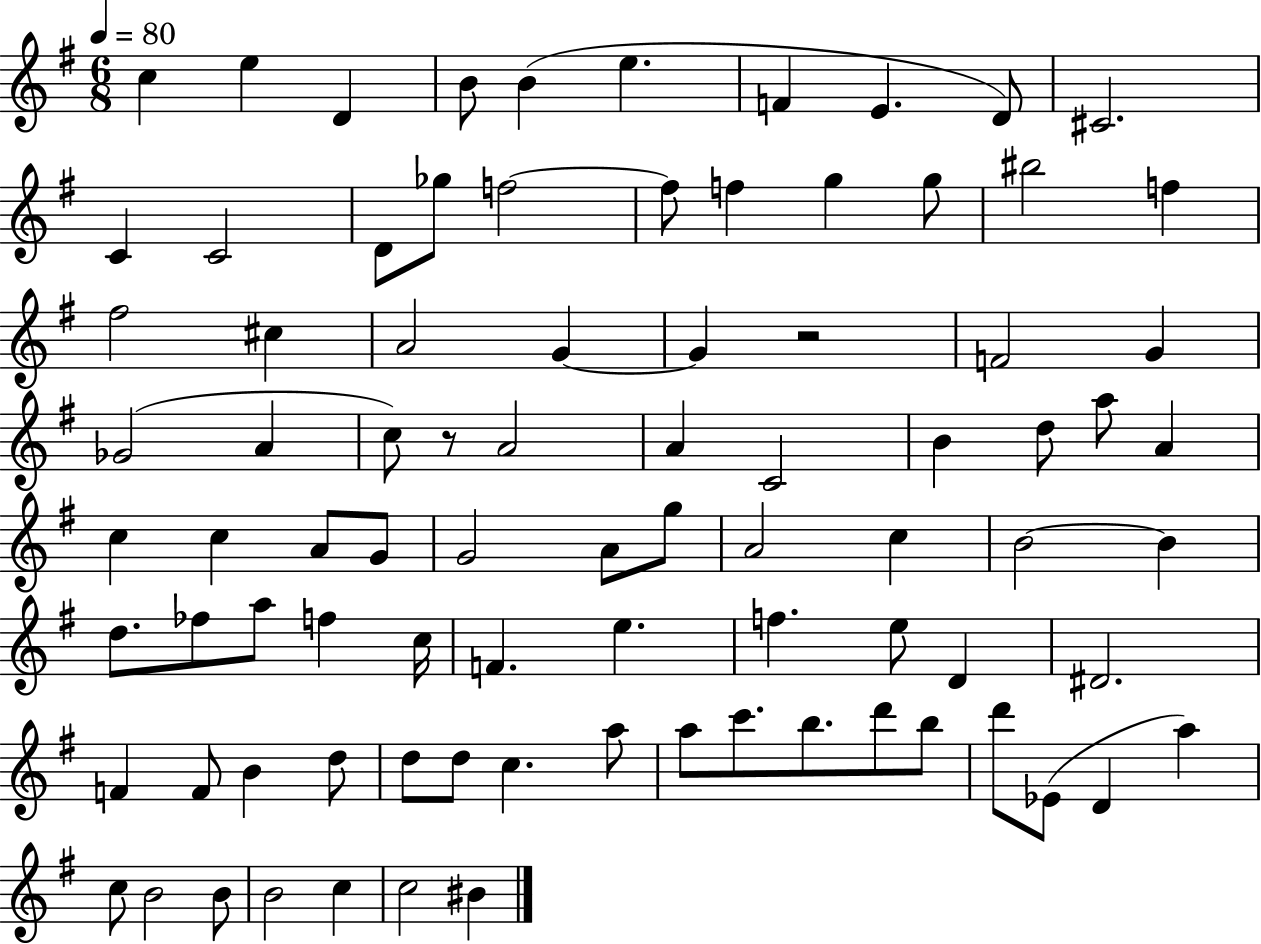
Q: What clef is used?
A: treble